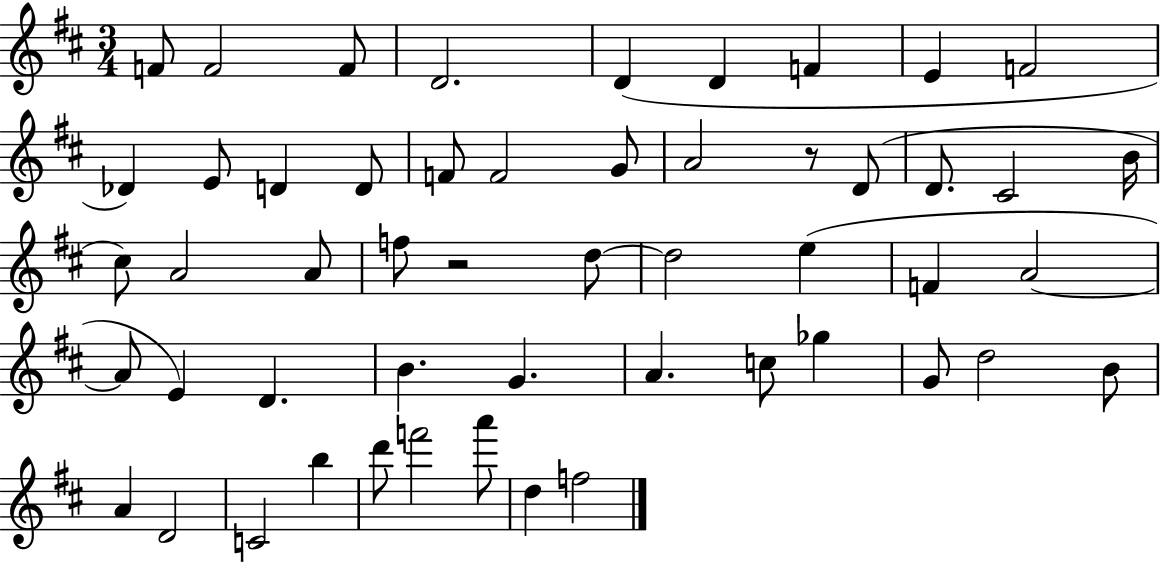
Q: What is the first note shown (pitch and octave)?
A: F4